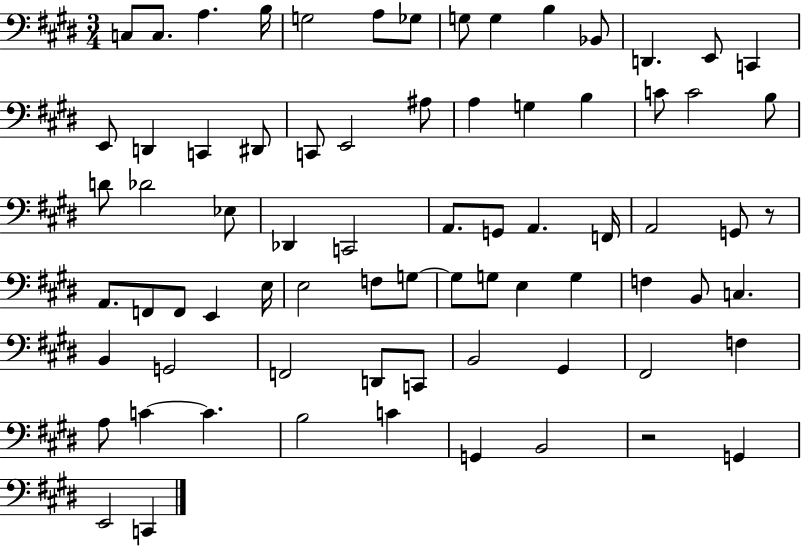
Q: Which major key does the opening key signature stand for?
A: E major